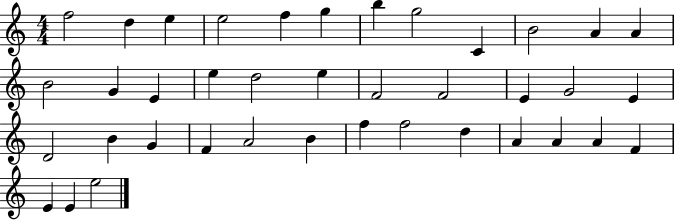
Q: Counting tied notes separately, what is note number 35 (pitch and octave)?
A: A4